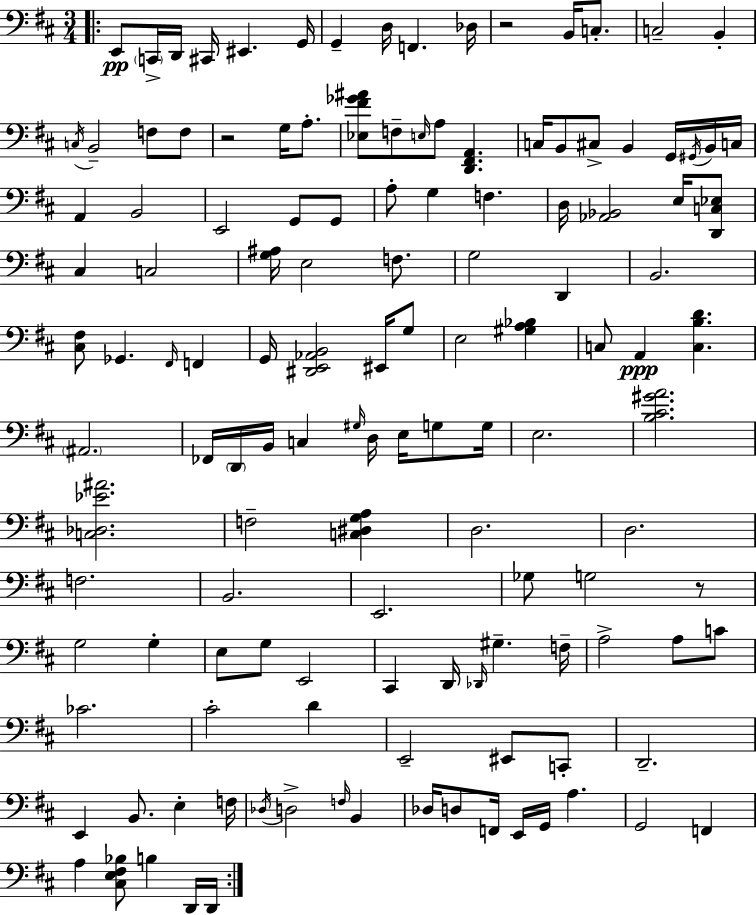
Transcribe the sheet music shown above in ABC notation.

X:1
T:
M:3/4
L:1/8
K:D clef=bass
|: !pp!E,, !accent!=C,,/2 D,,/2 ^C,,/2 ^E,,3 G,,/2 | !tenuto!G,,2 D,/2 =F,,3 _D,/2 | z4 B,,/2 .=C,3/2 | !tenuto!=C,4 .B,,2 |
{/=C,/2} !tenuto!B,,4 =F, =F, | z4 G,/2 .A,3/2 | [_E,F_G^A] !tenuto!=F, {=E,/2} =A, [D,,^F,,=A,,]3 | =C,/2 B,, !accent!^C, B,,2 G,,/2 {/^G,,/2} B,,/2 =C,/2 |
A,,2 B,,4 | E,,4 G,, G,, | .A, G,2 =F,3 | D,/2 [_A,,_B,,]4 E,/2 [D,,=C,_E,] |
C,2 =C,4 | [G,^A,]/2 E,4 =F,3/2 | G,4 D,,2 | B,,6 |
[C,F,] _G,,3 {F,,/2} =F,,2 | G,,/2 [^D,,E,,_A,,B,,]4 ^E,,/2 G, | E,4 [^G,A,_B,]2 | =C, !ppp!A,,2 [=C,B,D]3 |
^A,,6 | _F,,/2 D,,/2 B,,/2 =C,2 {^G,/2} D,/2 E,/2 =G, =G,/2 | E,6 | [B,C^GA]6 |
[=C,_D,_E^A]6 | !tenuto!=F,4 [=C,^D,G,A,]2 | D,6 | D,6 |
=F,6 | B,,6 | E,,6 | _G, =G,4 z |
G,4 .G,2 | E, G, E,,4 | C,,2 D,,/2 {_D,,/2} !tenuto!^G,3 !tenuto!=F,/2 | !accent!A,4 A, =C |
_C6 | .C4 D2 | !tenuto!E,,4 ^E,, .=C,, | !tenuto!D,,6 |
E,,2 B,,3/2 .E,2 =F,/2 | {/_D,/2} !accent!=D,4 {=F,/2} B,,2 | _D,/2 =D, =F,,/2 E,,/2 G,,/2 A,3 | G,,4 =F,,2 |
A,2 [C,E,F,_B,] =B,2 D,,/2 D,,/2 :|